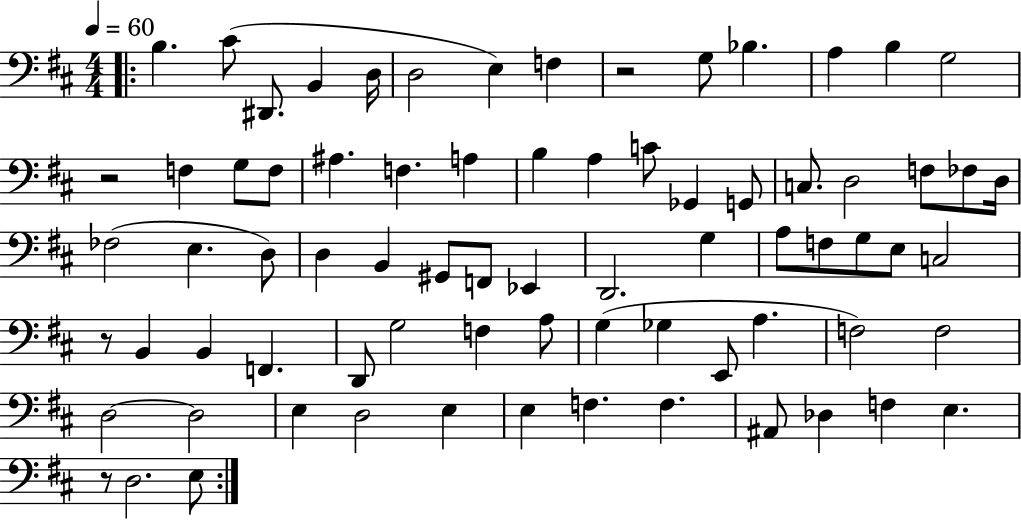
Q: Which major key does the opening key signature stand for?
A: D major